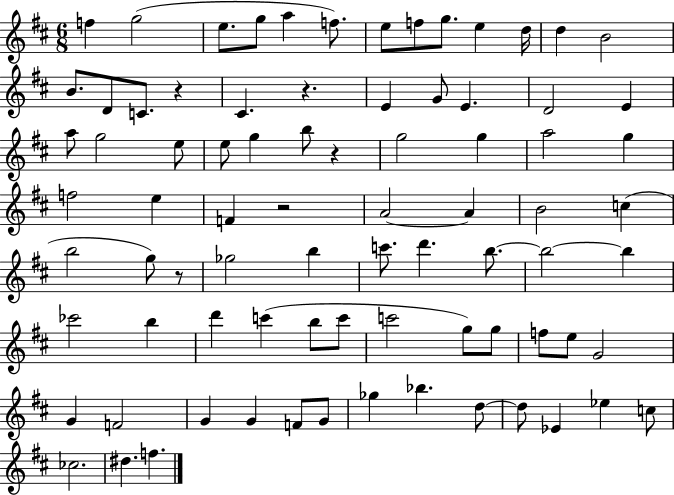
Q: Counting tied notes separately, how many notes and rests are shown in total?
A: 81